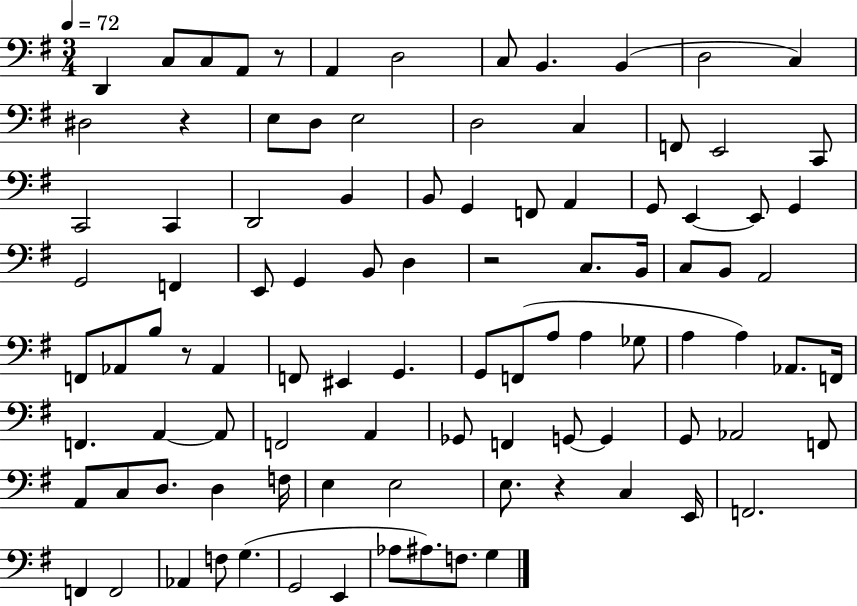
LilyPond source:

{
  \clef bass
  \numericTimeSignature
  \time 3/4
  \key g \major
  \tempo 4 = 72
  d,4 c8 c8 a,8 r8 | a,4 d2 | c8 b,4. b,4( | d2 c4) | \break dis2 r4 | e8 d8 e2 | d2 c4 | f,8 e,2 c,8 | \break c,2 c,4 | d,2 b,4 | b,8 g,4 f,8 a,4 | g,8 e,4~ e,8 g,4 | \break g,2 f,4 | e,8 g,4 b,8 d4 | r2 c8. b,16 | c8 b,8 a,2 | \break f,8 aes,8 b8 r8 aes,4 | f,8 eis,4 g,4. | g,8 f,8( a8 a4 ges8 | a4 a4) aes,8. f,16 | \break f,4. a,4~ a,8 | f,2 a,4 | ges,8 f,4 g,8~ g,4 | g,8 aes,2 f,8 | \break a,8 c8 d8. d4 f16 | e4 e2 | e8. r4 c4 e,16 | f,2. | \break f,4 f,2 | aes,4 f8 g4.( | g,2 e,4 | aes8 ais8.) f8. g4 | \break \bar "|."
}